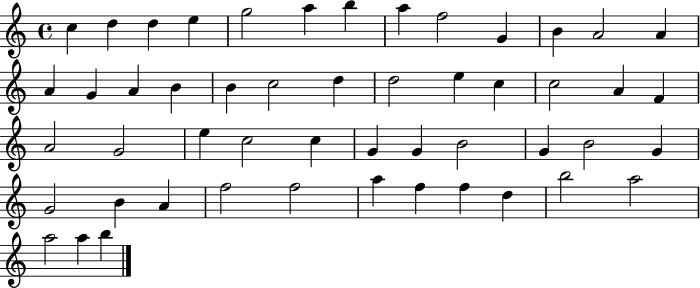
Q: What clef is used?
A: treble